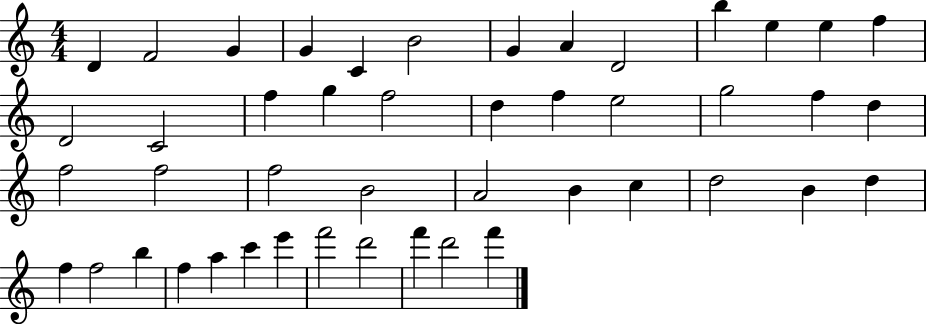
X:1
T:
M:4/4
L:1/8
K:C
D2 F4 G2 | G2 C2 B4 | G2 A2 D4 | b2 e2 e2 f2 |
D4 C4 | f2 g2 f4 | d2 f2 e4 | g4 f2 d2 |
f4 f4 | f4 B4 | A4 B2 c2 | d4 B2 d2 |
f2 f4 b2 | f2 a2 c'2 e'2 | f'4 d'4 | f'2 d'4 f'2 |]